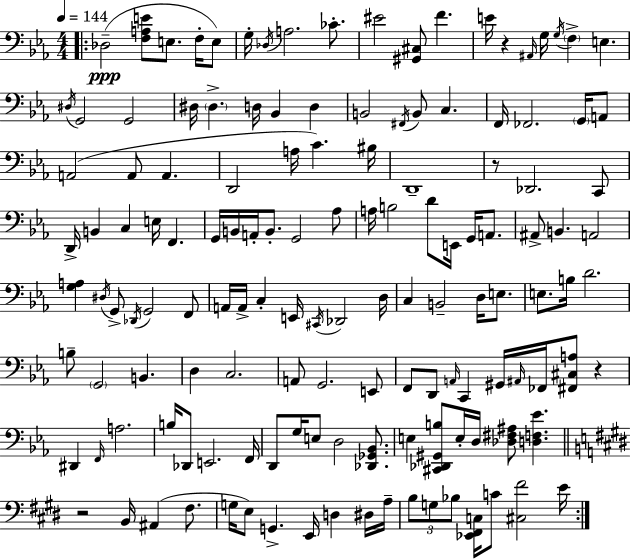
{
  \clef bass
  \numericTimeSignature
  \time 4/4
  \key ees \major
  \tempo 4 = 144
  \repeat volta 2 { \bar ".|:" des2--(\ppp <f a e'>8 e8. f16-. e8) | g16-. \acciaccatura { des16 } a2. ces'8.-. | eis'2 <gis, cis>8 f'4. | e'16 r4 \grace { ais,16 } g16 \acciaccatura { g16 } \parenthesize f4-> e4. | \break \acciaccatura { dis16 } g,2 g,2 | dis16 \parenthesize dis4.-> d16 bes,4 d4 | b,2 \acciaccatura { fis,16 } b,8 c4. | f,16 fes,2. \parenthesize g,16 a,8 | \break a,2( a,8 a,4. | d,2 a16 c'4.) bis16 | d,1-- | r8 des,2. c,8 | \break d,16-> b,4 c4 e16 f,4. | g,16 b,16 a,16-. b,8.-. g,2 aes8 | a16 b2 d'8 e,16 g,16 a,8. | ais,8-> b,4. a,2 | \break <g a>4 \acciaccatura { dis16 } g,8-> \acciaccatura { des,16 } g,2 f,8 | a,16 a,16-> c4-. e,16 \acciaccatura { cis,16 } des,2 d16 | c4 b,2-- d16 e8. | e8. b16 d'2. | \break b8-- \parenthesize g,2 b,4. | d4 c2. | a,8 g,2. e,8 | f,8 d,8 \grace { a,16 } c,4 gis,16 \grace { ais,16 } fes,16 <fis, cis a>8 r4 | \break dis,4 \grace { f,16 } a2. | b16 des,8 e,2. f,16 | d,8 g16 e8 d2 <des, ges, bes,>8. | e4 <cis, des, gis, b>8 e16-. d16 <des fis ais>8 <d f ees'>4. | \break \bar "||" \break \key e \major r2 b,16 ais,4( fis8. | g16 e8) g,4.-> e,16 d4 dis16 a16-- | \tuplet 3/2 { b8 g8 bes8 } <ees, fis, c>16 c'8 <cis fis'>2 e'16 | }
}